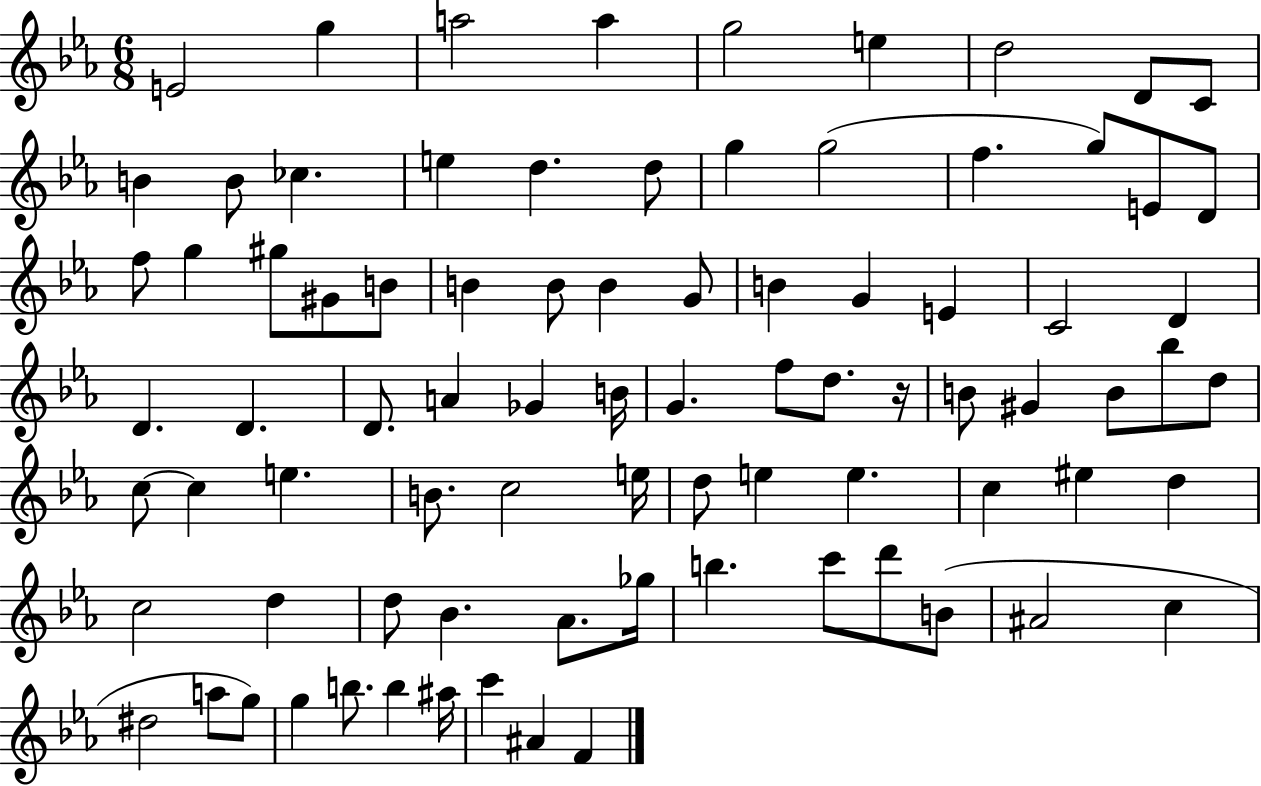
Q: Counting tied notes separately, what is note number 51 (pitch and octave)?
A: C5